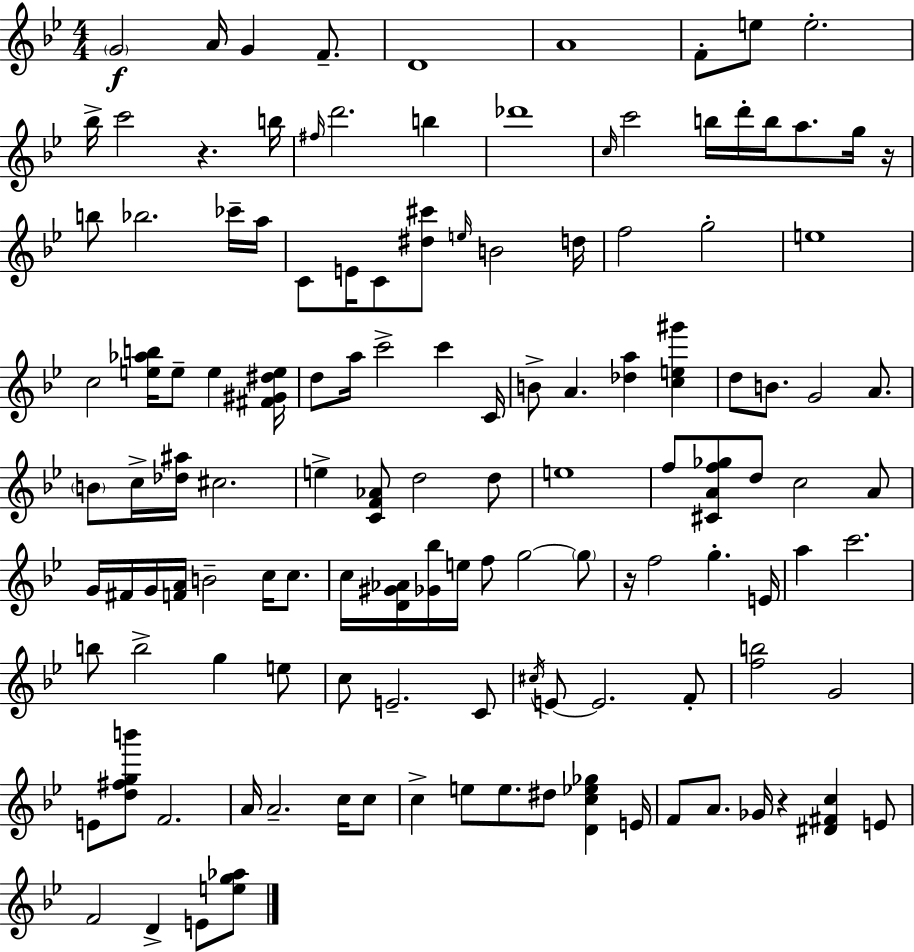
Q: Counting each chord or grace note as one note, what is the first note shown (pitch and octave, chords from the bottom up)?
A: G4